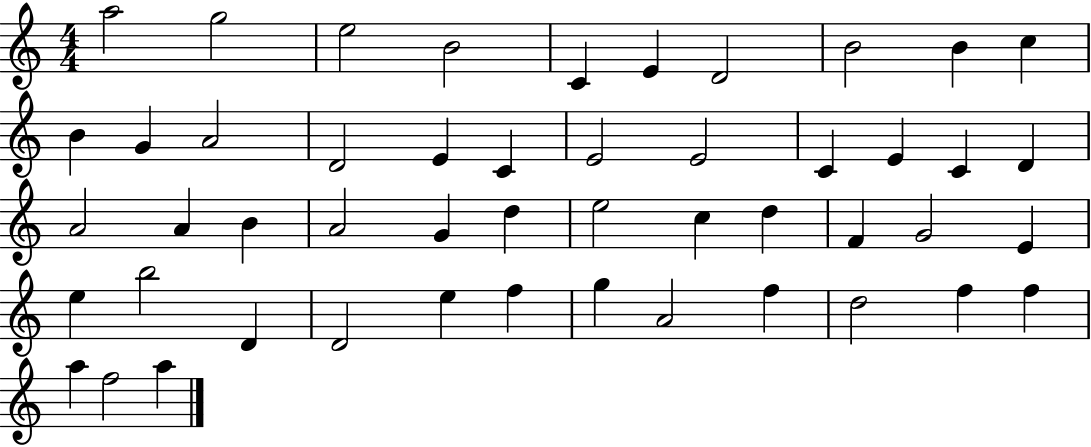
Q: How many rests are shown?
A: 0